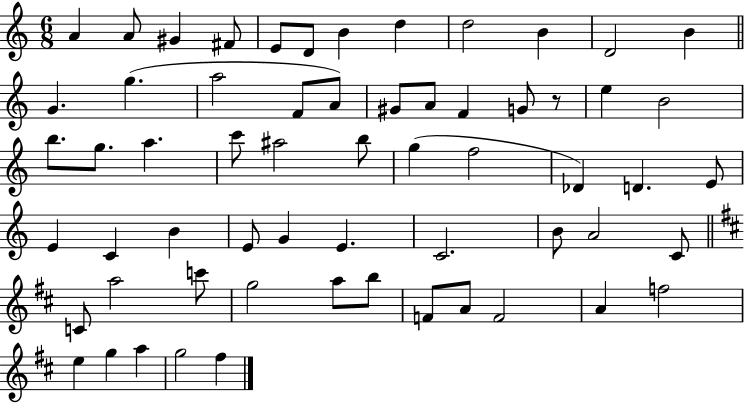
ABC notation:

X:1
T:
M:6/8
L:1/8
K:C
A2 A ^G2 ^F | E D B2 d2 | d4 B2 | D4 B2 ||
K:C
G3 (g3 | a4 F A) | ^G A F2 =G z | e2 B4 |
b3/2 g3/2 a3 | c' ^a4 b | (g2 f4 | _D2) =D3 E |
E2 C2 B2 | E G2 E3 | C6 | B A4 C ||
K:D
=C a4 =c' | g4 a b | =F A =F4 | A2 =f4 |
e2 g2 a2 | g4 f2 |]